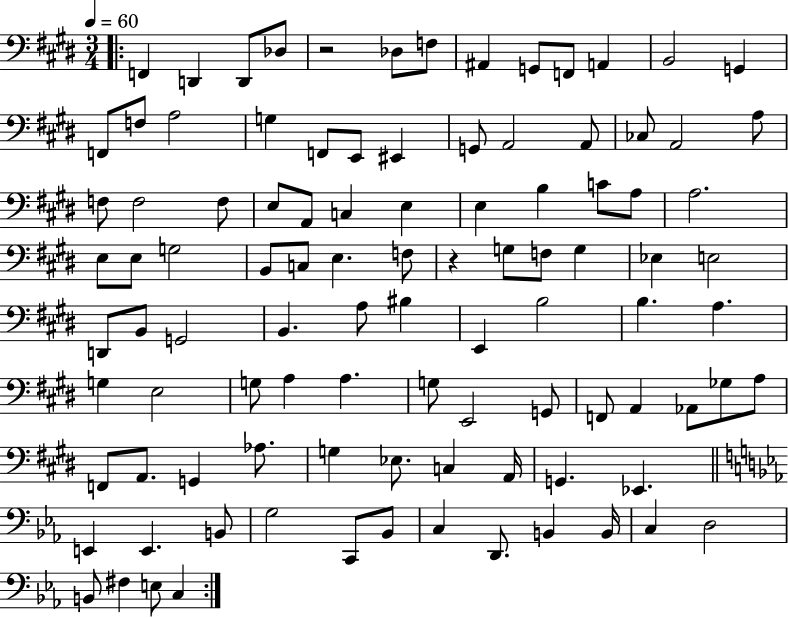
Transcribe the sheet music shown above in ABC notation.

X:1
T:
M:3/4
L:1/8
Q:1/4=60
K:E clef=bass
|: =F,,2 =D,,2 =D,, _D, | z4 _D, =F, | ^A,,2 =G,, =F,, =A,,2 | B,,4 =G,,2 |
=F,, =F, A,4 | =G,2 =F,, E,, ^E,,2 | =G,, A,,4 A,, | _C, A,,4 A, |
=F, =F,4 =F, | E, A,, =C,2 E,2 | E,2 B,2 =C A, | A,6 |
E, E, =G,4 | B,, =C, E,3 =F, | z2 =G, =F, =G,2 | _E,2 =E,4 |
=D,, B,, =G,,4 | B,,3 A, ^B,2 | E,,2 B,4 | B,3 A,3 |
=G,2 E,4 | =G, A,2 A,3 | =G, E,,4 =G,, | =F,, A,,2 _A,, _G, =A, |
=F,, A,,3/2 =G,,2 _A,3/2 | =G,2 _E,3/2 =C,2 A,,/2 | =G,,3 _E,,3 ||
K:Eb clef=bass
=E,,2 =E,,3 =B,, | G,4 C,, B,, | C,2 D,,3/2 =B,,2 =B,,/2 | C,2 D,4 |
=B,, ^F,2 =E, C,2 :|